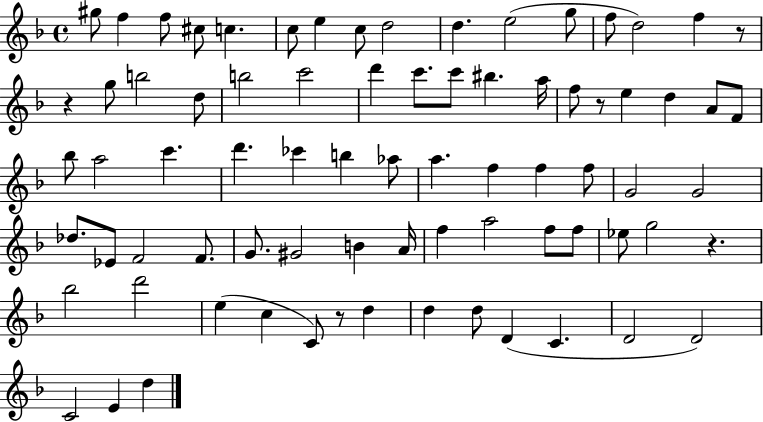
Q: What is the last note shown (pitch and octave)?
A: D5